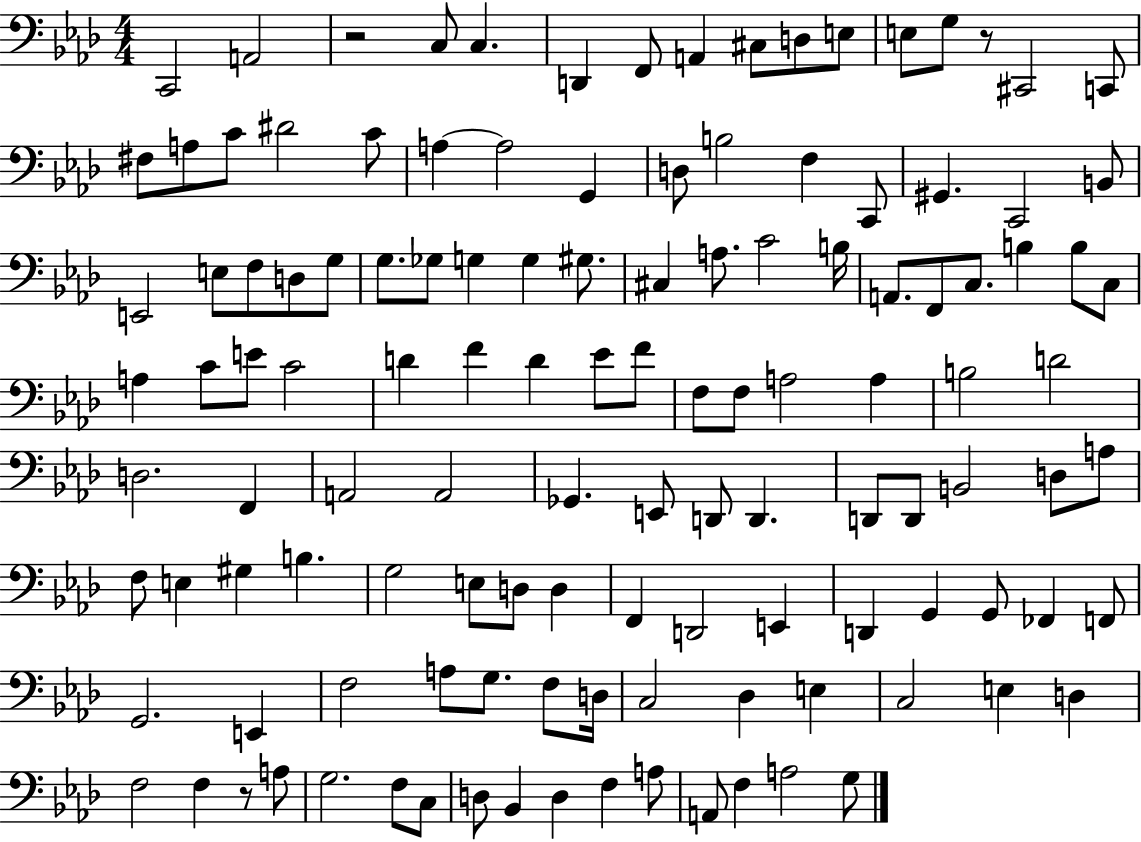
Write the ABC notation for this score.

X:1
T:
M:4/4
L:1/8
K:Ab clef=bass
C,,4 =A,,4 | z4 C, C,3 | =D,,2 F,, =A,,2 ^C, =D, =E, | =E, G, z ^C,,4 =C,, |
^F, =A, C ^D4 C | =A,2- =A,4 G,,2 | =D, =B,4 F,2 C,, | ^G,,3 C,,4 =B,, |
=E,,4 =E, F, =D, G, | G,3/2 _G, =G,2 =G,2 ^G,3/2 | ^C,2 =A,3/2 =C4 =B,/2 | =A,,3/2 F,, C,3/2 =B,2 =B, C, |
=A,2 C =E C4 | =D2 F2 =D2 E F | F, F, =A,4 =A,2 | =B,4 =D4 |
=D,6 F,,2 | =A,,4 =A,,4 | _G,,3 =E,, =D,, =D,,3 | =D,, =D,, =B,,4 =D, =A, |
F, =E,2 ^G,2 =B,3 | G,4 =E, =D, =D,2 | F,,2 =D,,4 =E,,2 | =D,,2 G,,2 G,, _F,,2 =F,, |
G,,6 =E,,2 | F,4 =A, G,3/2 F, =D,/2 | C,4 D,2 =E,2 | C,4 =E,2 =D,2 |
F,4 F,2 z =A, | G,6 F, C, | =D, B,,2 =D,2 F,2 =A, | =A,, F,2 =A,4 G, |]